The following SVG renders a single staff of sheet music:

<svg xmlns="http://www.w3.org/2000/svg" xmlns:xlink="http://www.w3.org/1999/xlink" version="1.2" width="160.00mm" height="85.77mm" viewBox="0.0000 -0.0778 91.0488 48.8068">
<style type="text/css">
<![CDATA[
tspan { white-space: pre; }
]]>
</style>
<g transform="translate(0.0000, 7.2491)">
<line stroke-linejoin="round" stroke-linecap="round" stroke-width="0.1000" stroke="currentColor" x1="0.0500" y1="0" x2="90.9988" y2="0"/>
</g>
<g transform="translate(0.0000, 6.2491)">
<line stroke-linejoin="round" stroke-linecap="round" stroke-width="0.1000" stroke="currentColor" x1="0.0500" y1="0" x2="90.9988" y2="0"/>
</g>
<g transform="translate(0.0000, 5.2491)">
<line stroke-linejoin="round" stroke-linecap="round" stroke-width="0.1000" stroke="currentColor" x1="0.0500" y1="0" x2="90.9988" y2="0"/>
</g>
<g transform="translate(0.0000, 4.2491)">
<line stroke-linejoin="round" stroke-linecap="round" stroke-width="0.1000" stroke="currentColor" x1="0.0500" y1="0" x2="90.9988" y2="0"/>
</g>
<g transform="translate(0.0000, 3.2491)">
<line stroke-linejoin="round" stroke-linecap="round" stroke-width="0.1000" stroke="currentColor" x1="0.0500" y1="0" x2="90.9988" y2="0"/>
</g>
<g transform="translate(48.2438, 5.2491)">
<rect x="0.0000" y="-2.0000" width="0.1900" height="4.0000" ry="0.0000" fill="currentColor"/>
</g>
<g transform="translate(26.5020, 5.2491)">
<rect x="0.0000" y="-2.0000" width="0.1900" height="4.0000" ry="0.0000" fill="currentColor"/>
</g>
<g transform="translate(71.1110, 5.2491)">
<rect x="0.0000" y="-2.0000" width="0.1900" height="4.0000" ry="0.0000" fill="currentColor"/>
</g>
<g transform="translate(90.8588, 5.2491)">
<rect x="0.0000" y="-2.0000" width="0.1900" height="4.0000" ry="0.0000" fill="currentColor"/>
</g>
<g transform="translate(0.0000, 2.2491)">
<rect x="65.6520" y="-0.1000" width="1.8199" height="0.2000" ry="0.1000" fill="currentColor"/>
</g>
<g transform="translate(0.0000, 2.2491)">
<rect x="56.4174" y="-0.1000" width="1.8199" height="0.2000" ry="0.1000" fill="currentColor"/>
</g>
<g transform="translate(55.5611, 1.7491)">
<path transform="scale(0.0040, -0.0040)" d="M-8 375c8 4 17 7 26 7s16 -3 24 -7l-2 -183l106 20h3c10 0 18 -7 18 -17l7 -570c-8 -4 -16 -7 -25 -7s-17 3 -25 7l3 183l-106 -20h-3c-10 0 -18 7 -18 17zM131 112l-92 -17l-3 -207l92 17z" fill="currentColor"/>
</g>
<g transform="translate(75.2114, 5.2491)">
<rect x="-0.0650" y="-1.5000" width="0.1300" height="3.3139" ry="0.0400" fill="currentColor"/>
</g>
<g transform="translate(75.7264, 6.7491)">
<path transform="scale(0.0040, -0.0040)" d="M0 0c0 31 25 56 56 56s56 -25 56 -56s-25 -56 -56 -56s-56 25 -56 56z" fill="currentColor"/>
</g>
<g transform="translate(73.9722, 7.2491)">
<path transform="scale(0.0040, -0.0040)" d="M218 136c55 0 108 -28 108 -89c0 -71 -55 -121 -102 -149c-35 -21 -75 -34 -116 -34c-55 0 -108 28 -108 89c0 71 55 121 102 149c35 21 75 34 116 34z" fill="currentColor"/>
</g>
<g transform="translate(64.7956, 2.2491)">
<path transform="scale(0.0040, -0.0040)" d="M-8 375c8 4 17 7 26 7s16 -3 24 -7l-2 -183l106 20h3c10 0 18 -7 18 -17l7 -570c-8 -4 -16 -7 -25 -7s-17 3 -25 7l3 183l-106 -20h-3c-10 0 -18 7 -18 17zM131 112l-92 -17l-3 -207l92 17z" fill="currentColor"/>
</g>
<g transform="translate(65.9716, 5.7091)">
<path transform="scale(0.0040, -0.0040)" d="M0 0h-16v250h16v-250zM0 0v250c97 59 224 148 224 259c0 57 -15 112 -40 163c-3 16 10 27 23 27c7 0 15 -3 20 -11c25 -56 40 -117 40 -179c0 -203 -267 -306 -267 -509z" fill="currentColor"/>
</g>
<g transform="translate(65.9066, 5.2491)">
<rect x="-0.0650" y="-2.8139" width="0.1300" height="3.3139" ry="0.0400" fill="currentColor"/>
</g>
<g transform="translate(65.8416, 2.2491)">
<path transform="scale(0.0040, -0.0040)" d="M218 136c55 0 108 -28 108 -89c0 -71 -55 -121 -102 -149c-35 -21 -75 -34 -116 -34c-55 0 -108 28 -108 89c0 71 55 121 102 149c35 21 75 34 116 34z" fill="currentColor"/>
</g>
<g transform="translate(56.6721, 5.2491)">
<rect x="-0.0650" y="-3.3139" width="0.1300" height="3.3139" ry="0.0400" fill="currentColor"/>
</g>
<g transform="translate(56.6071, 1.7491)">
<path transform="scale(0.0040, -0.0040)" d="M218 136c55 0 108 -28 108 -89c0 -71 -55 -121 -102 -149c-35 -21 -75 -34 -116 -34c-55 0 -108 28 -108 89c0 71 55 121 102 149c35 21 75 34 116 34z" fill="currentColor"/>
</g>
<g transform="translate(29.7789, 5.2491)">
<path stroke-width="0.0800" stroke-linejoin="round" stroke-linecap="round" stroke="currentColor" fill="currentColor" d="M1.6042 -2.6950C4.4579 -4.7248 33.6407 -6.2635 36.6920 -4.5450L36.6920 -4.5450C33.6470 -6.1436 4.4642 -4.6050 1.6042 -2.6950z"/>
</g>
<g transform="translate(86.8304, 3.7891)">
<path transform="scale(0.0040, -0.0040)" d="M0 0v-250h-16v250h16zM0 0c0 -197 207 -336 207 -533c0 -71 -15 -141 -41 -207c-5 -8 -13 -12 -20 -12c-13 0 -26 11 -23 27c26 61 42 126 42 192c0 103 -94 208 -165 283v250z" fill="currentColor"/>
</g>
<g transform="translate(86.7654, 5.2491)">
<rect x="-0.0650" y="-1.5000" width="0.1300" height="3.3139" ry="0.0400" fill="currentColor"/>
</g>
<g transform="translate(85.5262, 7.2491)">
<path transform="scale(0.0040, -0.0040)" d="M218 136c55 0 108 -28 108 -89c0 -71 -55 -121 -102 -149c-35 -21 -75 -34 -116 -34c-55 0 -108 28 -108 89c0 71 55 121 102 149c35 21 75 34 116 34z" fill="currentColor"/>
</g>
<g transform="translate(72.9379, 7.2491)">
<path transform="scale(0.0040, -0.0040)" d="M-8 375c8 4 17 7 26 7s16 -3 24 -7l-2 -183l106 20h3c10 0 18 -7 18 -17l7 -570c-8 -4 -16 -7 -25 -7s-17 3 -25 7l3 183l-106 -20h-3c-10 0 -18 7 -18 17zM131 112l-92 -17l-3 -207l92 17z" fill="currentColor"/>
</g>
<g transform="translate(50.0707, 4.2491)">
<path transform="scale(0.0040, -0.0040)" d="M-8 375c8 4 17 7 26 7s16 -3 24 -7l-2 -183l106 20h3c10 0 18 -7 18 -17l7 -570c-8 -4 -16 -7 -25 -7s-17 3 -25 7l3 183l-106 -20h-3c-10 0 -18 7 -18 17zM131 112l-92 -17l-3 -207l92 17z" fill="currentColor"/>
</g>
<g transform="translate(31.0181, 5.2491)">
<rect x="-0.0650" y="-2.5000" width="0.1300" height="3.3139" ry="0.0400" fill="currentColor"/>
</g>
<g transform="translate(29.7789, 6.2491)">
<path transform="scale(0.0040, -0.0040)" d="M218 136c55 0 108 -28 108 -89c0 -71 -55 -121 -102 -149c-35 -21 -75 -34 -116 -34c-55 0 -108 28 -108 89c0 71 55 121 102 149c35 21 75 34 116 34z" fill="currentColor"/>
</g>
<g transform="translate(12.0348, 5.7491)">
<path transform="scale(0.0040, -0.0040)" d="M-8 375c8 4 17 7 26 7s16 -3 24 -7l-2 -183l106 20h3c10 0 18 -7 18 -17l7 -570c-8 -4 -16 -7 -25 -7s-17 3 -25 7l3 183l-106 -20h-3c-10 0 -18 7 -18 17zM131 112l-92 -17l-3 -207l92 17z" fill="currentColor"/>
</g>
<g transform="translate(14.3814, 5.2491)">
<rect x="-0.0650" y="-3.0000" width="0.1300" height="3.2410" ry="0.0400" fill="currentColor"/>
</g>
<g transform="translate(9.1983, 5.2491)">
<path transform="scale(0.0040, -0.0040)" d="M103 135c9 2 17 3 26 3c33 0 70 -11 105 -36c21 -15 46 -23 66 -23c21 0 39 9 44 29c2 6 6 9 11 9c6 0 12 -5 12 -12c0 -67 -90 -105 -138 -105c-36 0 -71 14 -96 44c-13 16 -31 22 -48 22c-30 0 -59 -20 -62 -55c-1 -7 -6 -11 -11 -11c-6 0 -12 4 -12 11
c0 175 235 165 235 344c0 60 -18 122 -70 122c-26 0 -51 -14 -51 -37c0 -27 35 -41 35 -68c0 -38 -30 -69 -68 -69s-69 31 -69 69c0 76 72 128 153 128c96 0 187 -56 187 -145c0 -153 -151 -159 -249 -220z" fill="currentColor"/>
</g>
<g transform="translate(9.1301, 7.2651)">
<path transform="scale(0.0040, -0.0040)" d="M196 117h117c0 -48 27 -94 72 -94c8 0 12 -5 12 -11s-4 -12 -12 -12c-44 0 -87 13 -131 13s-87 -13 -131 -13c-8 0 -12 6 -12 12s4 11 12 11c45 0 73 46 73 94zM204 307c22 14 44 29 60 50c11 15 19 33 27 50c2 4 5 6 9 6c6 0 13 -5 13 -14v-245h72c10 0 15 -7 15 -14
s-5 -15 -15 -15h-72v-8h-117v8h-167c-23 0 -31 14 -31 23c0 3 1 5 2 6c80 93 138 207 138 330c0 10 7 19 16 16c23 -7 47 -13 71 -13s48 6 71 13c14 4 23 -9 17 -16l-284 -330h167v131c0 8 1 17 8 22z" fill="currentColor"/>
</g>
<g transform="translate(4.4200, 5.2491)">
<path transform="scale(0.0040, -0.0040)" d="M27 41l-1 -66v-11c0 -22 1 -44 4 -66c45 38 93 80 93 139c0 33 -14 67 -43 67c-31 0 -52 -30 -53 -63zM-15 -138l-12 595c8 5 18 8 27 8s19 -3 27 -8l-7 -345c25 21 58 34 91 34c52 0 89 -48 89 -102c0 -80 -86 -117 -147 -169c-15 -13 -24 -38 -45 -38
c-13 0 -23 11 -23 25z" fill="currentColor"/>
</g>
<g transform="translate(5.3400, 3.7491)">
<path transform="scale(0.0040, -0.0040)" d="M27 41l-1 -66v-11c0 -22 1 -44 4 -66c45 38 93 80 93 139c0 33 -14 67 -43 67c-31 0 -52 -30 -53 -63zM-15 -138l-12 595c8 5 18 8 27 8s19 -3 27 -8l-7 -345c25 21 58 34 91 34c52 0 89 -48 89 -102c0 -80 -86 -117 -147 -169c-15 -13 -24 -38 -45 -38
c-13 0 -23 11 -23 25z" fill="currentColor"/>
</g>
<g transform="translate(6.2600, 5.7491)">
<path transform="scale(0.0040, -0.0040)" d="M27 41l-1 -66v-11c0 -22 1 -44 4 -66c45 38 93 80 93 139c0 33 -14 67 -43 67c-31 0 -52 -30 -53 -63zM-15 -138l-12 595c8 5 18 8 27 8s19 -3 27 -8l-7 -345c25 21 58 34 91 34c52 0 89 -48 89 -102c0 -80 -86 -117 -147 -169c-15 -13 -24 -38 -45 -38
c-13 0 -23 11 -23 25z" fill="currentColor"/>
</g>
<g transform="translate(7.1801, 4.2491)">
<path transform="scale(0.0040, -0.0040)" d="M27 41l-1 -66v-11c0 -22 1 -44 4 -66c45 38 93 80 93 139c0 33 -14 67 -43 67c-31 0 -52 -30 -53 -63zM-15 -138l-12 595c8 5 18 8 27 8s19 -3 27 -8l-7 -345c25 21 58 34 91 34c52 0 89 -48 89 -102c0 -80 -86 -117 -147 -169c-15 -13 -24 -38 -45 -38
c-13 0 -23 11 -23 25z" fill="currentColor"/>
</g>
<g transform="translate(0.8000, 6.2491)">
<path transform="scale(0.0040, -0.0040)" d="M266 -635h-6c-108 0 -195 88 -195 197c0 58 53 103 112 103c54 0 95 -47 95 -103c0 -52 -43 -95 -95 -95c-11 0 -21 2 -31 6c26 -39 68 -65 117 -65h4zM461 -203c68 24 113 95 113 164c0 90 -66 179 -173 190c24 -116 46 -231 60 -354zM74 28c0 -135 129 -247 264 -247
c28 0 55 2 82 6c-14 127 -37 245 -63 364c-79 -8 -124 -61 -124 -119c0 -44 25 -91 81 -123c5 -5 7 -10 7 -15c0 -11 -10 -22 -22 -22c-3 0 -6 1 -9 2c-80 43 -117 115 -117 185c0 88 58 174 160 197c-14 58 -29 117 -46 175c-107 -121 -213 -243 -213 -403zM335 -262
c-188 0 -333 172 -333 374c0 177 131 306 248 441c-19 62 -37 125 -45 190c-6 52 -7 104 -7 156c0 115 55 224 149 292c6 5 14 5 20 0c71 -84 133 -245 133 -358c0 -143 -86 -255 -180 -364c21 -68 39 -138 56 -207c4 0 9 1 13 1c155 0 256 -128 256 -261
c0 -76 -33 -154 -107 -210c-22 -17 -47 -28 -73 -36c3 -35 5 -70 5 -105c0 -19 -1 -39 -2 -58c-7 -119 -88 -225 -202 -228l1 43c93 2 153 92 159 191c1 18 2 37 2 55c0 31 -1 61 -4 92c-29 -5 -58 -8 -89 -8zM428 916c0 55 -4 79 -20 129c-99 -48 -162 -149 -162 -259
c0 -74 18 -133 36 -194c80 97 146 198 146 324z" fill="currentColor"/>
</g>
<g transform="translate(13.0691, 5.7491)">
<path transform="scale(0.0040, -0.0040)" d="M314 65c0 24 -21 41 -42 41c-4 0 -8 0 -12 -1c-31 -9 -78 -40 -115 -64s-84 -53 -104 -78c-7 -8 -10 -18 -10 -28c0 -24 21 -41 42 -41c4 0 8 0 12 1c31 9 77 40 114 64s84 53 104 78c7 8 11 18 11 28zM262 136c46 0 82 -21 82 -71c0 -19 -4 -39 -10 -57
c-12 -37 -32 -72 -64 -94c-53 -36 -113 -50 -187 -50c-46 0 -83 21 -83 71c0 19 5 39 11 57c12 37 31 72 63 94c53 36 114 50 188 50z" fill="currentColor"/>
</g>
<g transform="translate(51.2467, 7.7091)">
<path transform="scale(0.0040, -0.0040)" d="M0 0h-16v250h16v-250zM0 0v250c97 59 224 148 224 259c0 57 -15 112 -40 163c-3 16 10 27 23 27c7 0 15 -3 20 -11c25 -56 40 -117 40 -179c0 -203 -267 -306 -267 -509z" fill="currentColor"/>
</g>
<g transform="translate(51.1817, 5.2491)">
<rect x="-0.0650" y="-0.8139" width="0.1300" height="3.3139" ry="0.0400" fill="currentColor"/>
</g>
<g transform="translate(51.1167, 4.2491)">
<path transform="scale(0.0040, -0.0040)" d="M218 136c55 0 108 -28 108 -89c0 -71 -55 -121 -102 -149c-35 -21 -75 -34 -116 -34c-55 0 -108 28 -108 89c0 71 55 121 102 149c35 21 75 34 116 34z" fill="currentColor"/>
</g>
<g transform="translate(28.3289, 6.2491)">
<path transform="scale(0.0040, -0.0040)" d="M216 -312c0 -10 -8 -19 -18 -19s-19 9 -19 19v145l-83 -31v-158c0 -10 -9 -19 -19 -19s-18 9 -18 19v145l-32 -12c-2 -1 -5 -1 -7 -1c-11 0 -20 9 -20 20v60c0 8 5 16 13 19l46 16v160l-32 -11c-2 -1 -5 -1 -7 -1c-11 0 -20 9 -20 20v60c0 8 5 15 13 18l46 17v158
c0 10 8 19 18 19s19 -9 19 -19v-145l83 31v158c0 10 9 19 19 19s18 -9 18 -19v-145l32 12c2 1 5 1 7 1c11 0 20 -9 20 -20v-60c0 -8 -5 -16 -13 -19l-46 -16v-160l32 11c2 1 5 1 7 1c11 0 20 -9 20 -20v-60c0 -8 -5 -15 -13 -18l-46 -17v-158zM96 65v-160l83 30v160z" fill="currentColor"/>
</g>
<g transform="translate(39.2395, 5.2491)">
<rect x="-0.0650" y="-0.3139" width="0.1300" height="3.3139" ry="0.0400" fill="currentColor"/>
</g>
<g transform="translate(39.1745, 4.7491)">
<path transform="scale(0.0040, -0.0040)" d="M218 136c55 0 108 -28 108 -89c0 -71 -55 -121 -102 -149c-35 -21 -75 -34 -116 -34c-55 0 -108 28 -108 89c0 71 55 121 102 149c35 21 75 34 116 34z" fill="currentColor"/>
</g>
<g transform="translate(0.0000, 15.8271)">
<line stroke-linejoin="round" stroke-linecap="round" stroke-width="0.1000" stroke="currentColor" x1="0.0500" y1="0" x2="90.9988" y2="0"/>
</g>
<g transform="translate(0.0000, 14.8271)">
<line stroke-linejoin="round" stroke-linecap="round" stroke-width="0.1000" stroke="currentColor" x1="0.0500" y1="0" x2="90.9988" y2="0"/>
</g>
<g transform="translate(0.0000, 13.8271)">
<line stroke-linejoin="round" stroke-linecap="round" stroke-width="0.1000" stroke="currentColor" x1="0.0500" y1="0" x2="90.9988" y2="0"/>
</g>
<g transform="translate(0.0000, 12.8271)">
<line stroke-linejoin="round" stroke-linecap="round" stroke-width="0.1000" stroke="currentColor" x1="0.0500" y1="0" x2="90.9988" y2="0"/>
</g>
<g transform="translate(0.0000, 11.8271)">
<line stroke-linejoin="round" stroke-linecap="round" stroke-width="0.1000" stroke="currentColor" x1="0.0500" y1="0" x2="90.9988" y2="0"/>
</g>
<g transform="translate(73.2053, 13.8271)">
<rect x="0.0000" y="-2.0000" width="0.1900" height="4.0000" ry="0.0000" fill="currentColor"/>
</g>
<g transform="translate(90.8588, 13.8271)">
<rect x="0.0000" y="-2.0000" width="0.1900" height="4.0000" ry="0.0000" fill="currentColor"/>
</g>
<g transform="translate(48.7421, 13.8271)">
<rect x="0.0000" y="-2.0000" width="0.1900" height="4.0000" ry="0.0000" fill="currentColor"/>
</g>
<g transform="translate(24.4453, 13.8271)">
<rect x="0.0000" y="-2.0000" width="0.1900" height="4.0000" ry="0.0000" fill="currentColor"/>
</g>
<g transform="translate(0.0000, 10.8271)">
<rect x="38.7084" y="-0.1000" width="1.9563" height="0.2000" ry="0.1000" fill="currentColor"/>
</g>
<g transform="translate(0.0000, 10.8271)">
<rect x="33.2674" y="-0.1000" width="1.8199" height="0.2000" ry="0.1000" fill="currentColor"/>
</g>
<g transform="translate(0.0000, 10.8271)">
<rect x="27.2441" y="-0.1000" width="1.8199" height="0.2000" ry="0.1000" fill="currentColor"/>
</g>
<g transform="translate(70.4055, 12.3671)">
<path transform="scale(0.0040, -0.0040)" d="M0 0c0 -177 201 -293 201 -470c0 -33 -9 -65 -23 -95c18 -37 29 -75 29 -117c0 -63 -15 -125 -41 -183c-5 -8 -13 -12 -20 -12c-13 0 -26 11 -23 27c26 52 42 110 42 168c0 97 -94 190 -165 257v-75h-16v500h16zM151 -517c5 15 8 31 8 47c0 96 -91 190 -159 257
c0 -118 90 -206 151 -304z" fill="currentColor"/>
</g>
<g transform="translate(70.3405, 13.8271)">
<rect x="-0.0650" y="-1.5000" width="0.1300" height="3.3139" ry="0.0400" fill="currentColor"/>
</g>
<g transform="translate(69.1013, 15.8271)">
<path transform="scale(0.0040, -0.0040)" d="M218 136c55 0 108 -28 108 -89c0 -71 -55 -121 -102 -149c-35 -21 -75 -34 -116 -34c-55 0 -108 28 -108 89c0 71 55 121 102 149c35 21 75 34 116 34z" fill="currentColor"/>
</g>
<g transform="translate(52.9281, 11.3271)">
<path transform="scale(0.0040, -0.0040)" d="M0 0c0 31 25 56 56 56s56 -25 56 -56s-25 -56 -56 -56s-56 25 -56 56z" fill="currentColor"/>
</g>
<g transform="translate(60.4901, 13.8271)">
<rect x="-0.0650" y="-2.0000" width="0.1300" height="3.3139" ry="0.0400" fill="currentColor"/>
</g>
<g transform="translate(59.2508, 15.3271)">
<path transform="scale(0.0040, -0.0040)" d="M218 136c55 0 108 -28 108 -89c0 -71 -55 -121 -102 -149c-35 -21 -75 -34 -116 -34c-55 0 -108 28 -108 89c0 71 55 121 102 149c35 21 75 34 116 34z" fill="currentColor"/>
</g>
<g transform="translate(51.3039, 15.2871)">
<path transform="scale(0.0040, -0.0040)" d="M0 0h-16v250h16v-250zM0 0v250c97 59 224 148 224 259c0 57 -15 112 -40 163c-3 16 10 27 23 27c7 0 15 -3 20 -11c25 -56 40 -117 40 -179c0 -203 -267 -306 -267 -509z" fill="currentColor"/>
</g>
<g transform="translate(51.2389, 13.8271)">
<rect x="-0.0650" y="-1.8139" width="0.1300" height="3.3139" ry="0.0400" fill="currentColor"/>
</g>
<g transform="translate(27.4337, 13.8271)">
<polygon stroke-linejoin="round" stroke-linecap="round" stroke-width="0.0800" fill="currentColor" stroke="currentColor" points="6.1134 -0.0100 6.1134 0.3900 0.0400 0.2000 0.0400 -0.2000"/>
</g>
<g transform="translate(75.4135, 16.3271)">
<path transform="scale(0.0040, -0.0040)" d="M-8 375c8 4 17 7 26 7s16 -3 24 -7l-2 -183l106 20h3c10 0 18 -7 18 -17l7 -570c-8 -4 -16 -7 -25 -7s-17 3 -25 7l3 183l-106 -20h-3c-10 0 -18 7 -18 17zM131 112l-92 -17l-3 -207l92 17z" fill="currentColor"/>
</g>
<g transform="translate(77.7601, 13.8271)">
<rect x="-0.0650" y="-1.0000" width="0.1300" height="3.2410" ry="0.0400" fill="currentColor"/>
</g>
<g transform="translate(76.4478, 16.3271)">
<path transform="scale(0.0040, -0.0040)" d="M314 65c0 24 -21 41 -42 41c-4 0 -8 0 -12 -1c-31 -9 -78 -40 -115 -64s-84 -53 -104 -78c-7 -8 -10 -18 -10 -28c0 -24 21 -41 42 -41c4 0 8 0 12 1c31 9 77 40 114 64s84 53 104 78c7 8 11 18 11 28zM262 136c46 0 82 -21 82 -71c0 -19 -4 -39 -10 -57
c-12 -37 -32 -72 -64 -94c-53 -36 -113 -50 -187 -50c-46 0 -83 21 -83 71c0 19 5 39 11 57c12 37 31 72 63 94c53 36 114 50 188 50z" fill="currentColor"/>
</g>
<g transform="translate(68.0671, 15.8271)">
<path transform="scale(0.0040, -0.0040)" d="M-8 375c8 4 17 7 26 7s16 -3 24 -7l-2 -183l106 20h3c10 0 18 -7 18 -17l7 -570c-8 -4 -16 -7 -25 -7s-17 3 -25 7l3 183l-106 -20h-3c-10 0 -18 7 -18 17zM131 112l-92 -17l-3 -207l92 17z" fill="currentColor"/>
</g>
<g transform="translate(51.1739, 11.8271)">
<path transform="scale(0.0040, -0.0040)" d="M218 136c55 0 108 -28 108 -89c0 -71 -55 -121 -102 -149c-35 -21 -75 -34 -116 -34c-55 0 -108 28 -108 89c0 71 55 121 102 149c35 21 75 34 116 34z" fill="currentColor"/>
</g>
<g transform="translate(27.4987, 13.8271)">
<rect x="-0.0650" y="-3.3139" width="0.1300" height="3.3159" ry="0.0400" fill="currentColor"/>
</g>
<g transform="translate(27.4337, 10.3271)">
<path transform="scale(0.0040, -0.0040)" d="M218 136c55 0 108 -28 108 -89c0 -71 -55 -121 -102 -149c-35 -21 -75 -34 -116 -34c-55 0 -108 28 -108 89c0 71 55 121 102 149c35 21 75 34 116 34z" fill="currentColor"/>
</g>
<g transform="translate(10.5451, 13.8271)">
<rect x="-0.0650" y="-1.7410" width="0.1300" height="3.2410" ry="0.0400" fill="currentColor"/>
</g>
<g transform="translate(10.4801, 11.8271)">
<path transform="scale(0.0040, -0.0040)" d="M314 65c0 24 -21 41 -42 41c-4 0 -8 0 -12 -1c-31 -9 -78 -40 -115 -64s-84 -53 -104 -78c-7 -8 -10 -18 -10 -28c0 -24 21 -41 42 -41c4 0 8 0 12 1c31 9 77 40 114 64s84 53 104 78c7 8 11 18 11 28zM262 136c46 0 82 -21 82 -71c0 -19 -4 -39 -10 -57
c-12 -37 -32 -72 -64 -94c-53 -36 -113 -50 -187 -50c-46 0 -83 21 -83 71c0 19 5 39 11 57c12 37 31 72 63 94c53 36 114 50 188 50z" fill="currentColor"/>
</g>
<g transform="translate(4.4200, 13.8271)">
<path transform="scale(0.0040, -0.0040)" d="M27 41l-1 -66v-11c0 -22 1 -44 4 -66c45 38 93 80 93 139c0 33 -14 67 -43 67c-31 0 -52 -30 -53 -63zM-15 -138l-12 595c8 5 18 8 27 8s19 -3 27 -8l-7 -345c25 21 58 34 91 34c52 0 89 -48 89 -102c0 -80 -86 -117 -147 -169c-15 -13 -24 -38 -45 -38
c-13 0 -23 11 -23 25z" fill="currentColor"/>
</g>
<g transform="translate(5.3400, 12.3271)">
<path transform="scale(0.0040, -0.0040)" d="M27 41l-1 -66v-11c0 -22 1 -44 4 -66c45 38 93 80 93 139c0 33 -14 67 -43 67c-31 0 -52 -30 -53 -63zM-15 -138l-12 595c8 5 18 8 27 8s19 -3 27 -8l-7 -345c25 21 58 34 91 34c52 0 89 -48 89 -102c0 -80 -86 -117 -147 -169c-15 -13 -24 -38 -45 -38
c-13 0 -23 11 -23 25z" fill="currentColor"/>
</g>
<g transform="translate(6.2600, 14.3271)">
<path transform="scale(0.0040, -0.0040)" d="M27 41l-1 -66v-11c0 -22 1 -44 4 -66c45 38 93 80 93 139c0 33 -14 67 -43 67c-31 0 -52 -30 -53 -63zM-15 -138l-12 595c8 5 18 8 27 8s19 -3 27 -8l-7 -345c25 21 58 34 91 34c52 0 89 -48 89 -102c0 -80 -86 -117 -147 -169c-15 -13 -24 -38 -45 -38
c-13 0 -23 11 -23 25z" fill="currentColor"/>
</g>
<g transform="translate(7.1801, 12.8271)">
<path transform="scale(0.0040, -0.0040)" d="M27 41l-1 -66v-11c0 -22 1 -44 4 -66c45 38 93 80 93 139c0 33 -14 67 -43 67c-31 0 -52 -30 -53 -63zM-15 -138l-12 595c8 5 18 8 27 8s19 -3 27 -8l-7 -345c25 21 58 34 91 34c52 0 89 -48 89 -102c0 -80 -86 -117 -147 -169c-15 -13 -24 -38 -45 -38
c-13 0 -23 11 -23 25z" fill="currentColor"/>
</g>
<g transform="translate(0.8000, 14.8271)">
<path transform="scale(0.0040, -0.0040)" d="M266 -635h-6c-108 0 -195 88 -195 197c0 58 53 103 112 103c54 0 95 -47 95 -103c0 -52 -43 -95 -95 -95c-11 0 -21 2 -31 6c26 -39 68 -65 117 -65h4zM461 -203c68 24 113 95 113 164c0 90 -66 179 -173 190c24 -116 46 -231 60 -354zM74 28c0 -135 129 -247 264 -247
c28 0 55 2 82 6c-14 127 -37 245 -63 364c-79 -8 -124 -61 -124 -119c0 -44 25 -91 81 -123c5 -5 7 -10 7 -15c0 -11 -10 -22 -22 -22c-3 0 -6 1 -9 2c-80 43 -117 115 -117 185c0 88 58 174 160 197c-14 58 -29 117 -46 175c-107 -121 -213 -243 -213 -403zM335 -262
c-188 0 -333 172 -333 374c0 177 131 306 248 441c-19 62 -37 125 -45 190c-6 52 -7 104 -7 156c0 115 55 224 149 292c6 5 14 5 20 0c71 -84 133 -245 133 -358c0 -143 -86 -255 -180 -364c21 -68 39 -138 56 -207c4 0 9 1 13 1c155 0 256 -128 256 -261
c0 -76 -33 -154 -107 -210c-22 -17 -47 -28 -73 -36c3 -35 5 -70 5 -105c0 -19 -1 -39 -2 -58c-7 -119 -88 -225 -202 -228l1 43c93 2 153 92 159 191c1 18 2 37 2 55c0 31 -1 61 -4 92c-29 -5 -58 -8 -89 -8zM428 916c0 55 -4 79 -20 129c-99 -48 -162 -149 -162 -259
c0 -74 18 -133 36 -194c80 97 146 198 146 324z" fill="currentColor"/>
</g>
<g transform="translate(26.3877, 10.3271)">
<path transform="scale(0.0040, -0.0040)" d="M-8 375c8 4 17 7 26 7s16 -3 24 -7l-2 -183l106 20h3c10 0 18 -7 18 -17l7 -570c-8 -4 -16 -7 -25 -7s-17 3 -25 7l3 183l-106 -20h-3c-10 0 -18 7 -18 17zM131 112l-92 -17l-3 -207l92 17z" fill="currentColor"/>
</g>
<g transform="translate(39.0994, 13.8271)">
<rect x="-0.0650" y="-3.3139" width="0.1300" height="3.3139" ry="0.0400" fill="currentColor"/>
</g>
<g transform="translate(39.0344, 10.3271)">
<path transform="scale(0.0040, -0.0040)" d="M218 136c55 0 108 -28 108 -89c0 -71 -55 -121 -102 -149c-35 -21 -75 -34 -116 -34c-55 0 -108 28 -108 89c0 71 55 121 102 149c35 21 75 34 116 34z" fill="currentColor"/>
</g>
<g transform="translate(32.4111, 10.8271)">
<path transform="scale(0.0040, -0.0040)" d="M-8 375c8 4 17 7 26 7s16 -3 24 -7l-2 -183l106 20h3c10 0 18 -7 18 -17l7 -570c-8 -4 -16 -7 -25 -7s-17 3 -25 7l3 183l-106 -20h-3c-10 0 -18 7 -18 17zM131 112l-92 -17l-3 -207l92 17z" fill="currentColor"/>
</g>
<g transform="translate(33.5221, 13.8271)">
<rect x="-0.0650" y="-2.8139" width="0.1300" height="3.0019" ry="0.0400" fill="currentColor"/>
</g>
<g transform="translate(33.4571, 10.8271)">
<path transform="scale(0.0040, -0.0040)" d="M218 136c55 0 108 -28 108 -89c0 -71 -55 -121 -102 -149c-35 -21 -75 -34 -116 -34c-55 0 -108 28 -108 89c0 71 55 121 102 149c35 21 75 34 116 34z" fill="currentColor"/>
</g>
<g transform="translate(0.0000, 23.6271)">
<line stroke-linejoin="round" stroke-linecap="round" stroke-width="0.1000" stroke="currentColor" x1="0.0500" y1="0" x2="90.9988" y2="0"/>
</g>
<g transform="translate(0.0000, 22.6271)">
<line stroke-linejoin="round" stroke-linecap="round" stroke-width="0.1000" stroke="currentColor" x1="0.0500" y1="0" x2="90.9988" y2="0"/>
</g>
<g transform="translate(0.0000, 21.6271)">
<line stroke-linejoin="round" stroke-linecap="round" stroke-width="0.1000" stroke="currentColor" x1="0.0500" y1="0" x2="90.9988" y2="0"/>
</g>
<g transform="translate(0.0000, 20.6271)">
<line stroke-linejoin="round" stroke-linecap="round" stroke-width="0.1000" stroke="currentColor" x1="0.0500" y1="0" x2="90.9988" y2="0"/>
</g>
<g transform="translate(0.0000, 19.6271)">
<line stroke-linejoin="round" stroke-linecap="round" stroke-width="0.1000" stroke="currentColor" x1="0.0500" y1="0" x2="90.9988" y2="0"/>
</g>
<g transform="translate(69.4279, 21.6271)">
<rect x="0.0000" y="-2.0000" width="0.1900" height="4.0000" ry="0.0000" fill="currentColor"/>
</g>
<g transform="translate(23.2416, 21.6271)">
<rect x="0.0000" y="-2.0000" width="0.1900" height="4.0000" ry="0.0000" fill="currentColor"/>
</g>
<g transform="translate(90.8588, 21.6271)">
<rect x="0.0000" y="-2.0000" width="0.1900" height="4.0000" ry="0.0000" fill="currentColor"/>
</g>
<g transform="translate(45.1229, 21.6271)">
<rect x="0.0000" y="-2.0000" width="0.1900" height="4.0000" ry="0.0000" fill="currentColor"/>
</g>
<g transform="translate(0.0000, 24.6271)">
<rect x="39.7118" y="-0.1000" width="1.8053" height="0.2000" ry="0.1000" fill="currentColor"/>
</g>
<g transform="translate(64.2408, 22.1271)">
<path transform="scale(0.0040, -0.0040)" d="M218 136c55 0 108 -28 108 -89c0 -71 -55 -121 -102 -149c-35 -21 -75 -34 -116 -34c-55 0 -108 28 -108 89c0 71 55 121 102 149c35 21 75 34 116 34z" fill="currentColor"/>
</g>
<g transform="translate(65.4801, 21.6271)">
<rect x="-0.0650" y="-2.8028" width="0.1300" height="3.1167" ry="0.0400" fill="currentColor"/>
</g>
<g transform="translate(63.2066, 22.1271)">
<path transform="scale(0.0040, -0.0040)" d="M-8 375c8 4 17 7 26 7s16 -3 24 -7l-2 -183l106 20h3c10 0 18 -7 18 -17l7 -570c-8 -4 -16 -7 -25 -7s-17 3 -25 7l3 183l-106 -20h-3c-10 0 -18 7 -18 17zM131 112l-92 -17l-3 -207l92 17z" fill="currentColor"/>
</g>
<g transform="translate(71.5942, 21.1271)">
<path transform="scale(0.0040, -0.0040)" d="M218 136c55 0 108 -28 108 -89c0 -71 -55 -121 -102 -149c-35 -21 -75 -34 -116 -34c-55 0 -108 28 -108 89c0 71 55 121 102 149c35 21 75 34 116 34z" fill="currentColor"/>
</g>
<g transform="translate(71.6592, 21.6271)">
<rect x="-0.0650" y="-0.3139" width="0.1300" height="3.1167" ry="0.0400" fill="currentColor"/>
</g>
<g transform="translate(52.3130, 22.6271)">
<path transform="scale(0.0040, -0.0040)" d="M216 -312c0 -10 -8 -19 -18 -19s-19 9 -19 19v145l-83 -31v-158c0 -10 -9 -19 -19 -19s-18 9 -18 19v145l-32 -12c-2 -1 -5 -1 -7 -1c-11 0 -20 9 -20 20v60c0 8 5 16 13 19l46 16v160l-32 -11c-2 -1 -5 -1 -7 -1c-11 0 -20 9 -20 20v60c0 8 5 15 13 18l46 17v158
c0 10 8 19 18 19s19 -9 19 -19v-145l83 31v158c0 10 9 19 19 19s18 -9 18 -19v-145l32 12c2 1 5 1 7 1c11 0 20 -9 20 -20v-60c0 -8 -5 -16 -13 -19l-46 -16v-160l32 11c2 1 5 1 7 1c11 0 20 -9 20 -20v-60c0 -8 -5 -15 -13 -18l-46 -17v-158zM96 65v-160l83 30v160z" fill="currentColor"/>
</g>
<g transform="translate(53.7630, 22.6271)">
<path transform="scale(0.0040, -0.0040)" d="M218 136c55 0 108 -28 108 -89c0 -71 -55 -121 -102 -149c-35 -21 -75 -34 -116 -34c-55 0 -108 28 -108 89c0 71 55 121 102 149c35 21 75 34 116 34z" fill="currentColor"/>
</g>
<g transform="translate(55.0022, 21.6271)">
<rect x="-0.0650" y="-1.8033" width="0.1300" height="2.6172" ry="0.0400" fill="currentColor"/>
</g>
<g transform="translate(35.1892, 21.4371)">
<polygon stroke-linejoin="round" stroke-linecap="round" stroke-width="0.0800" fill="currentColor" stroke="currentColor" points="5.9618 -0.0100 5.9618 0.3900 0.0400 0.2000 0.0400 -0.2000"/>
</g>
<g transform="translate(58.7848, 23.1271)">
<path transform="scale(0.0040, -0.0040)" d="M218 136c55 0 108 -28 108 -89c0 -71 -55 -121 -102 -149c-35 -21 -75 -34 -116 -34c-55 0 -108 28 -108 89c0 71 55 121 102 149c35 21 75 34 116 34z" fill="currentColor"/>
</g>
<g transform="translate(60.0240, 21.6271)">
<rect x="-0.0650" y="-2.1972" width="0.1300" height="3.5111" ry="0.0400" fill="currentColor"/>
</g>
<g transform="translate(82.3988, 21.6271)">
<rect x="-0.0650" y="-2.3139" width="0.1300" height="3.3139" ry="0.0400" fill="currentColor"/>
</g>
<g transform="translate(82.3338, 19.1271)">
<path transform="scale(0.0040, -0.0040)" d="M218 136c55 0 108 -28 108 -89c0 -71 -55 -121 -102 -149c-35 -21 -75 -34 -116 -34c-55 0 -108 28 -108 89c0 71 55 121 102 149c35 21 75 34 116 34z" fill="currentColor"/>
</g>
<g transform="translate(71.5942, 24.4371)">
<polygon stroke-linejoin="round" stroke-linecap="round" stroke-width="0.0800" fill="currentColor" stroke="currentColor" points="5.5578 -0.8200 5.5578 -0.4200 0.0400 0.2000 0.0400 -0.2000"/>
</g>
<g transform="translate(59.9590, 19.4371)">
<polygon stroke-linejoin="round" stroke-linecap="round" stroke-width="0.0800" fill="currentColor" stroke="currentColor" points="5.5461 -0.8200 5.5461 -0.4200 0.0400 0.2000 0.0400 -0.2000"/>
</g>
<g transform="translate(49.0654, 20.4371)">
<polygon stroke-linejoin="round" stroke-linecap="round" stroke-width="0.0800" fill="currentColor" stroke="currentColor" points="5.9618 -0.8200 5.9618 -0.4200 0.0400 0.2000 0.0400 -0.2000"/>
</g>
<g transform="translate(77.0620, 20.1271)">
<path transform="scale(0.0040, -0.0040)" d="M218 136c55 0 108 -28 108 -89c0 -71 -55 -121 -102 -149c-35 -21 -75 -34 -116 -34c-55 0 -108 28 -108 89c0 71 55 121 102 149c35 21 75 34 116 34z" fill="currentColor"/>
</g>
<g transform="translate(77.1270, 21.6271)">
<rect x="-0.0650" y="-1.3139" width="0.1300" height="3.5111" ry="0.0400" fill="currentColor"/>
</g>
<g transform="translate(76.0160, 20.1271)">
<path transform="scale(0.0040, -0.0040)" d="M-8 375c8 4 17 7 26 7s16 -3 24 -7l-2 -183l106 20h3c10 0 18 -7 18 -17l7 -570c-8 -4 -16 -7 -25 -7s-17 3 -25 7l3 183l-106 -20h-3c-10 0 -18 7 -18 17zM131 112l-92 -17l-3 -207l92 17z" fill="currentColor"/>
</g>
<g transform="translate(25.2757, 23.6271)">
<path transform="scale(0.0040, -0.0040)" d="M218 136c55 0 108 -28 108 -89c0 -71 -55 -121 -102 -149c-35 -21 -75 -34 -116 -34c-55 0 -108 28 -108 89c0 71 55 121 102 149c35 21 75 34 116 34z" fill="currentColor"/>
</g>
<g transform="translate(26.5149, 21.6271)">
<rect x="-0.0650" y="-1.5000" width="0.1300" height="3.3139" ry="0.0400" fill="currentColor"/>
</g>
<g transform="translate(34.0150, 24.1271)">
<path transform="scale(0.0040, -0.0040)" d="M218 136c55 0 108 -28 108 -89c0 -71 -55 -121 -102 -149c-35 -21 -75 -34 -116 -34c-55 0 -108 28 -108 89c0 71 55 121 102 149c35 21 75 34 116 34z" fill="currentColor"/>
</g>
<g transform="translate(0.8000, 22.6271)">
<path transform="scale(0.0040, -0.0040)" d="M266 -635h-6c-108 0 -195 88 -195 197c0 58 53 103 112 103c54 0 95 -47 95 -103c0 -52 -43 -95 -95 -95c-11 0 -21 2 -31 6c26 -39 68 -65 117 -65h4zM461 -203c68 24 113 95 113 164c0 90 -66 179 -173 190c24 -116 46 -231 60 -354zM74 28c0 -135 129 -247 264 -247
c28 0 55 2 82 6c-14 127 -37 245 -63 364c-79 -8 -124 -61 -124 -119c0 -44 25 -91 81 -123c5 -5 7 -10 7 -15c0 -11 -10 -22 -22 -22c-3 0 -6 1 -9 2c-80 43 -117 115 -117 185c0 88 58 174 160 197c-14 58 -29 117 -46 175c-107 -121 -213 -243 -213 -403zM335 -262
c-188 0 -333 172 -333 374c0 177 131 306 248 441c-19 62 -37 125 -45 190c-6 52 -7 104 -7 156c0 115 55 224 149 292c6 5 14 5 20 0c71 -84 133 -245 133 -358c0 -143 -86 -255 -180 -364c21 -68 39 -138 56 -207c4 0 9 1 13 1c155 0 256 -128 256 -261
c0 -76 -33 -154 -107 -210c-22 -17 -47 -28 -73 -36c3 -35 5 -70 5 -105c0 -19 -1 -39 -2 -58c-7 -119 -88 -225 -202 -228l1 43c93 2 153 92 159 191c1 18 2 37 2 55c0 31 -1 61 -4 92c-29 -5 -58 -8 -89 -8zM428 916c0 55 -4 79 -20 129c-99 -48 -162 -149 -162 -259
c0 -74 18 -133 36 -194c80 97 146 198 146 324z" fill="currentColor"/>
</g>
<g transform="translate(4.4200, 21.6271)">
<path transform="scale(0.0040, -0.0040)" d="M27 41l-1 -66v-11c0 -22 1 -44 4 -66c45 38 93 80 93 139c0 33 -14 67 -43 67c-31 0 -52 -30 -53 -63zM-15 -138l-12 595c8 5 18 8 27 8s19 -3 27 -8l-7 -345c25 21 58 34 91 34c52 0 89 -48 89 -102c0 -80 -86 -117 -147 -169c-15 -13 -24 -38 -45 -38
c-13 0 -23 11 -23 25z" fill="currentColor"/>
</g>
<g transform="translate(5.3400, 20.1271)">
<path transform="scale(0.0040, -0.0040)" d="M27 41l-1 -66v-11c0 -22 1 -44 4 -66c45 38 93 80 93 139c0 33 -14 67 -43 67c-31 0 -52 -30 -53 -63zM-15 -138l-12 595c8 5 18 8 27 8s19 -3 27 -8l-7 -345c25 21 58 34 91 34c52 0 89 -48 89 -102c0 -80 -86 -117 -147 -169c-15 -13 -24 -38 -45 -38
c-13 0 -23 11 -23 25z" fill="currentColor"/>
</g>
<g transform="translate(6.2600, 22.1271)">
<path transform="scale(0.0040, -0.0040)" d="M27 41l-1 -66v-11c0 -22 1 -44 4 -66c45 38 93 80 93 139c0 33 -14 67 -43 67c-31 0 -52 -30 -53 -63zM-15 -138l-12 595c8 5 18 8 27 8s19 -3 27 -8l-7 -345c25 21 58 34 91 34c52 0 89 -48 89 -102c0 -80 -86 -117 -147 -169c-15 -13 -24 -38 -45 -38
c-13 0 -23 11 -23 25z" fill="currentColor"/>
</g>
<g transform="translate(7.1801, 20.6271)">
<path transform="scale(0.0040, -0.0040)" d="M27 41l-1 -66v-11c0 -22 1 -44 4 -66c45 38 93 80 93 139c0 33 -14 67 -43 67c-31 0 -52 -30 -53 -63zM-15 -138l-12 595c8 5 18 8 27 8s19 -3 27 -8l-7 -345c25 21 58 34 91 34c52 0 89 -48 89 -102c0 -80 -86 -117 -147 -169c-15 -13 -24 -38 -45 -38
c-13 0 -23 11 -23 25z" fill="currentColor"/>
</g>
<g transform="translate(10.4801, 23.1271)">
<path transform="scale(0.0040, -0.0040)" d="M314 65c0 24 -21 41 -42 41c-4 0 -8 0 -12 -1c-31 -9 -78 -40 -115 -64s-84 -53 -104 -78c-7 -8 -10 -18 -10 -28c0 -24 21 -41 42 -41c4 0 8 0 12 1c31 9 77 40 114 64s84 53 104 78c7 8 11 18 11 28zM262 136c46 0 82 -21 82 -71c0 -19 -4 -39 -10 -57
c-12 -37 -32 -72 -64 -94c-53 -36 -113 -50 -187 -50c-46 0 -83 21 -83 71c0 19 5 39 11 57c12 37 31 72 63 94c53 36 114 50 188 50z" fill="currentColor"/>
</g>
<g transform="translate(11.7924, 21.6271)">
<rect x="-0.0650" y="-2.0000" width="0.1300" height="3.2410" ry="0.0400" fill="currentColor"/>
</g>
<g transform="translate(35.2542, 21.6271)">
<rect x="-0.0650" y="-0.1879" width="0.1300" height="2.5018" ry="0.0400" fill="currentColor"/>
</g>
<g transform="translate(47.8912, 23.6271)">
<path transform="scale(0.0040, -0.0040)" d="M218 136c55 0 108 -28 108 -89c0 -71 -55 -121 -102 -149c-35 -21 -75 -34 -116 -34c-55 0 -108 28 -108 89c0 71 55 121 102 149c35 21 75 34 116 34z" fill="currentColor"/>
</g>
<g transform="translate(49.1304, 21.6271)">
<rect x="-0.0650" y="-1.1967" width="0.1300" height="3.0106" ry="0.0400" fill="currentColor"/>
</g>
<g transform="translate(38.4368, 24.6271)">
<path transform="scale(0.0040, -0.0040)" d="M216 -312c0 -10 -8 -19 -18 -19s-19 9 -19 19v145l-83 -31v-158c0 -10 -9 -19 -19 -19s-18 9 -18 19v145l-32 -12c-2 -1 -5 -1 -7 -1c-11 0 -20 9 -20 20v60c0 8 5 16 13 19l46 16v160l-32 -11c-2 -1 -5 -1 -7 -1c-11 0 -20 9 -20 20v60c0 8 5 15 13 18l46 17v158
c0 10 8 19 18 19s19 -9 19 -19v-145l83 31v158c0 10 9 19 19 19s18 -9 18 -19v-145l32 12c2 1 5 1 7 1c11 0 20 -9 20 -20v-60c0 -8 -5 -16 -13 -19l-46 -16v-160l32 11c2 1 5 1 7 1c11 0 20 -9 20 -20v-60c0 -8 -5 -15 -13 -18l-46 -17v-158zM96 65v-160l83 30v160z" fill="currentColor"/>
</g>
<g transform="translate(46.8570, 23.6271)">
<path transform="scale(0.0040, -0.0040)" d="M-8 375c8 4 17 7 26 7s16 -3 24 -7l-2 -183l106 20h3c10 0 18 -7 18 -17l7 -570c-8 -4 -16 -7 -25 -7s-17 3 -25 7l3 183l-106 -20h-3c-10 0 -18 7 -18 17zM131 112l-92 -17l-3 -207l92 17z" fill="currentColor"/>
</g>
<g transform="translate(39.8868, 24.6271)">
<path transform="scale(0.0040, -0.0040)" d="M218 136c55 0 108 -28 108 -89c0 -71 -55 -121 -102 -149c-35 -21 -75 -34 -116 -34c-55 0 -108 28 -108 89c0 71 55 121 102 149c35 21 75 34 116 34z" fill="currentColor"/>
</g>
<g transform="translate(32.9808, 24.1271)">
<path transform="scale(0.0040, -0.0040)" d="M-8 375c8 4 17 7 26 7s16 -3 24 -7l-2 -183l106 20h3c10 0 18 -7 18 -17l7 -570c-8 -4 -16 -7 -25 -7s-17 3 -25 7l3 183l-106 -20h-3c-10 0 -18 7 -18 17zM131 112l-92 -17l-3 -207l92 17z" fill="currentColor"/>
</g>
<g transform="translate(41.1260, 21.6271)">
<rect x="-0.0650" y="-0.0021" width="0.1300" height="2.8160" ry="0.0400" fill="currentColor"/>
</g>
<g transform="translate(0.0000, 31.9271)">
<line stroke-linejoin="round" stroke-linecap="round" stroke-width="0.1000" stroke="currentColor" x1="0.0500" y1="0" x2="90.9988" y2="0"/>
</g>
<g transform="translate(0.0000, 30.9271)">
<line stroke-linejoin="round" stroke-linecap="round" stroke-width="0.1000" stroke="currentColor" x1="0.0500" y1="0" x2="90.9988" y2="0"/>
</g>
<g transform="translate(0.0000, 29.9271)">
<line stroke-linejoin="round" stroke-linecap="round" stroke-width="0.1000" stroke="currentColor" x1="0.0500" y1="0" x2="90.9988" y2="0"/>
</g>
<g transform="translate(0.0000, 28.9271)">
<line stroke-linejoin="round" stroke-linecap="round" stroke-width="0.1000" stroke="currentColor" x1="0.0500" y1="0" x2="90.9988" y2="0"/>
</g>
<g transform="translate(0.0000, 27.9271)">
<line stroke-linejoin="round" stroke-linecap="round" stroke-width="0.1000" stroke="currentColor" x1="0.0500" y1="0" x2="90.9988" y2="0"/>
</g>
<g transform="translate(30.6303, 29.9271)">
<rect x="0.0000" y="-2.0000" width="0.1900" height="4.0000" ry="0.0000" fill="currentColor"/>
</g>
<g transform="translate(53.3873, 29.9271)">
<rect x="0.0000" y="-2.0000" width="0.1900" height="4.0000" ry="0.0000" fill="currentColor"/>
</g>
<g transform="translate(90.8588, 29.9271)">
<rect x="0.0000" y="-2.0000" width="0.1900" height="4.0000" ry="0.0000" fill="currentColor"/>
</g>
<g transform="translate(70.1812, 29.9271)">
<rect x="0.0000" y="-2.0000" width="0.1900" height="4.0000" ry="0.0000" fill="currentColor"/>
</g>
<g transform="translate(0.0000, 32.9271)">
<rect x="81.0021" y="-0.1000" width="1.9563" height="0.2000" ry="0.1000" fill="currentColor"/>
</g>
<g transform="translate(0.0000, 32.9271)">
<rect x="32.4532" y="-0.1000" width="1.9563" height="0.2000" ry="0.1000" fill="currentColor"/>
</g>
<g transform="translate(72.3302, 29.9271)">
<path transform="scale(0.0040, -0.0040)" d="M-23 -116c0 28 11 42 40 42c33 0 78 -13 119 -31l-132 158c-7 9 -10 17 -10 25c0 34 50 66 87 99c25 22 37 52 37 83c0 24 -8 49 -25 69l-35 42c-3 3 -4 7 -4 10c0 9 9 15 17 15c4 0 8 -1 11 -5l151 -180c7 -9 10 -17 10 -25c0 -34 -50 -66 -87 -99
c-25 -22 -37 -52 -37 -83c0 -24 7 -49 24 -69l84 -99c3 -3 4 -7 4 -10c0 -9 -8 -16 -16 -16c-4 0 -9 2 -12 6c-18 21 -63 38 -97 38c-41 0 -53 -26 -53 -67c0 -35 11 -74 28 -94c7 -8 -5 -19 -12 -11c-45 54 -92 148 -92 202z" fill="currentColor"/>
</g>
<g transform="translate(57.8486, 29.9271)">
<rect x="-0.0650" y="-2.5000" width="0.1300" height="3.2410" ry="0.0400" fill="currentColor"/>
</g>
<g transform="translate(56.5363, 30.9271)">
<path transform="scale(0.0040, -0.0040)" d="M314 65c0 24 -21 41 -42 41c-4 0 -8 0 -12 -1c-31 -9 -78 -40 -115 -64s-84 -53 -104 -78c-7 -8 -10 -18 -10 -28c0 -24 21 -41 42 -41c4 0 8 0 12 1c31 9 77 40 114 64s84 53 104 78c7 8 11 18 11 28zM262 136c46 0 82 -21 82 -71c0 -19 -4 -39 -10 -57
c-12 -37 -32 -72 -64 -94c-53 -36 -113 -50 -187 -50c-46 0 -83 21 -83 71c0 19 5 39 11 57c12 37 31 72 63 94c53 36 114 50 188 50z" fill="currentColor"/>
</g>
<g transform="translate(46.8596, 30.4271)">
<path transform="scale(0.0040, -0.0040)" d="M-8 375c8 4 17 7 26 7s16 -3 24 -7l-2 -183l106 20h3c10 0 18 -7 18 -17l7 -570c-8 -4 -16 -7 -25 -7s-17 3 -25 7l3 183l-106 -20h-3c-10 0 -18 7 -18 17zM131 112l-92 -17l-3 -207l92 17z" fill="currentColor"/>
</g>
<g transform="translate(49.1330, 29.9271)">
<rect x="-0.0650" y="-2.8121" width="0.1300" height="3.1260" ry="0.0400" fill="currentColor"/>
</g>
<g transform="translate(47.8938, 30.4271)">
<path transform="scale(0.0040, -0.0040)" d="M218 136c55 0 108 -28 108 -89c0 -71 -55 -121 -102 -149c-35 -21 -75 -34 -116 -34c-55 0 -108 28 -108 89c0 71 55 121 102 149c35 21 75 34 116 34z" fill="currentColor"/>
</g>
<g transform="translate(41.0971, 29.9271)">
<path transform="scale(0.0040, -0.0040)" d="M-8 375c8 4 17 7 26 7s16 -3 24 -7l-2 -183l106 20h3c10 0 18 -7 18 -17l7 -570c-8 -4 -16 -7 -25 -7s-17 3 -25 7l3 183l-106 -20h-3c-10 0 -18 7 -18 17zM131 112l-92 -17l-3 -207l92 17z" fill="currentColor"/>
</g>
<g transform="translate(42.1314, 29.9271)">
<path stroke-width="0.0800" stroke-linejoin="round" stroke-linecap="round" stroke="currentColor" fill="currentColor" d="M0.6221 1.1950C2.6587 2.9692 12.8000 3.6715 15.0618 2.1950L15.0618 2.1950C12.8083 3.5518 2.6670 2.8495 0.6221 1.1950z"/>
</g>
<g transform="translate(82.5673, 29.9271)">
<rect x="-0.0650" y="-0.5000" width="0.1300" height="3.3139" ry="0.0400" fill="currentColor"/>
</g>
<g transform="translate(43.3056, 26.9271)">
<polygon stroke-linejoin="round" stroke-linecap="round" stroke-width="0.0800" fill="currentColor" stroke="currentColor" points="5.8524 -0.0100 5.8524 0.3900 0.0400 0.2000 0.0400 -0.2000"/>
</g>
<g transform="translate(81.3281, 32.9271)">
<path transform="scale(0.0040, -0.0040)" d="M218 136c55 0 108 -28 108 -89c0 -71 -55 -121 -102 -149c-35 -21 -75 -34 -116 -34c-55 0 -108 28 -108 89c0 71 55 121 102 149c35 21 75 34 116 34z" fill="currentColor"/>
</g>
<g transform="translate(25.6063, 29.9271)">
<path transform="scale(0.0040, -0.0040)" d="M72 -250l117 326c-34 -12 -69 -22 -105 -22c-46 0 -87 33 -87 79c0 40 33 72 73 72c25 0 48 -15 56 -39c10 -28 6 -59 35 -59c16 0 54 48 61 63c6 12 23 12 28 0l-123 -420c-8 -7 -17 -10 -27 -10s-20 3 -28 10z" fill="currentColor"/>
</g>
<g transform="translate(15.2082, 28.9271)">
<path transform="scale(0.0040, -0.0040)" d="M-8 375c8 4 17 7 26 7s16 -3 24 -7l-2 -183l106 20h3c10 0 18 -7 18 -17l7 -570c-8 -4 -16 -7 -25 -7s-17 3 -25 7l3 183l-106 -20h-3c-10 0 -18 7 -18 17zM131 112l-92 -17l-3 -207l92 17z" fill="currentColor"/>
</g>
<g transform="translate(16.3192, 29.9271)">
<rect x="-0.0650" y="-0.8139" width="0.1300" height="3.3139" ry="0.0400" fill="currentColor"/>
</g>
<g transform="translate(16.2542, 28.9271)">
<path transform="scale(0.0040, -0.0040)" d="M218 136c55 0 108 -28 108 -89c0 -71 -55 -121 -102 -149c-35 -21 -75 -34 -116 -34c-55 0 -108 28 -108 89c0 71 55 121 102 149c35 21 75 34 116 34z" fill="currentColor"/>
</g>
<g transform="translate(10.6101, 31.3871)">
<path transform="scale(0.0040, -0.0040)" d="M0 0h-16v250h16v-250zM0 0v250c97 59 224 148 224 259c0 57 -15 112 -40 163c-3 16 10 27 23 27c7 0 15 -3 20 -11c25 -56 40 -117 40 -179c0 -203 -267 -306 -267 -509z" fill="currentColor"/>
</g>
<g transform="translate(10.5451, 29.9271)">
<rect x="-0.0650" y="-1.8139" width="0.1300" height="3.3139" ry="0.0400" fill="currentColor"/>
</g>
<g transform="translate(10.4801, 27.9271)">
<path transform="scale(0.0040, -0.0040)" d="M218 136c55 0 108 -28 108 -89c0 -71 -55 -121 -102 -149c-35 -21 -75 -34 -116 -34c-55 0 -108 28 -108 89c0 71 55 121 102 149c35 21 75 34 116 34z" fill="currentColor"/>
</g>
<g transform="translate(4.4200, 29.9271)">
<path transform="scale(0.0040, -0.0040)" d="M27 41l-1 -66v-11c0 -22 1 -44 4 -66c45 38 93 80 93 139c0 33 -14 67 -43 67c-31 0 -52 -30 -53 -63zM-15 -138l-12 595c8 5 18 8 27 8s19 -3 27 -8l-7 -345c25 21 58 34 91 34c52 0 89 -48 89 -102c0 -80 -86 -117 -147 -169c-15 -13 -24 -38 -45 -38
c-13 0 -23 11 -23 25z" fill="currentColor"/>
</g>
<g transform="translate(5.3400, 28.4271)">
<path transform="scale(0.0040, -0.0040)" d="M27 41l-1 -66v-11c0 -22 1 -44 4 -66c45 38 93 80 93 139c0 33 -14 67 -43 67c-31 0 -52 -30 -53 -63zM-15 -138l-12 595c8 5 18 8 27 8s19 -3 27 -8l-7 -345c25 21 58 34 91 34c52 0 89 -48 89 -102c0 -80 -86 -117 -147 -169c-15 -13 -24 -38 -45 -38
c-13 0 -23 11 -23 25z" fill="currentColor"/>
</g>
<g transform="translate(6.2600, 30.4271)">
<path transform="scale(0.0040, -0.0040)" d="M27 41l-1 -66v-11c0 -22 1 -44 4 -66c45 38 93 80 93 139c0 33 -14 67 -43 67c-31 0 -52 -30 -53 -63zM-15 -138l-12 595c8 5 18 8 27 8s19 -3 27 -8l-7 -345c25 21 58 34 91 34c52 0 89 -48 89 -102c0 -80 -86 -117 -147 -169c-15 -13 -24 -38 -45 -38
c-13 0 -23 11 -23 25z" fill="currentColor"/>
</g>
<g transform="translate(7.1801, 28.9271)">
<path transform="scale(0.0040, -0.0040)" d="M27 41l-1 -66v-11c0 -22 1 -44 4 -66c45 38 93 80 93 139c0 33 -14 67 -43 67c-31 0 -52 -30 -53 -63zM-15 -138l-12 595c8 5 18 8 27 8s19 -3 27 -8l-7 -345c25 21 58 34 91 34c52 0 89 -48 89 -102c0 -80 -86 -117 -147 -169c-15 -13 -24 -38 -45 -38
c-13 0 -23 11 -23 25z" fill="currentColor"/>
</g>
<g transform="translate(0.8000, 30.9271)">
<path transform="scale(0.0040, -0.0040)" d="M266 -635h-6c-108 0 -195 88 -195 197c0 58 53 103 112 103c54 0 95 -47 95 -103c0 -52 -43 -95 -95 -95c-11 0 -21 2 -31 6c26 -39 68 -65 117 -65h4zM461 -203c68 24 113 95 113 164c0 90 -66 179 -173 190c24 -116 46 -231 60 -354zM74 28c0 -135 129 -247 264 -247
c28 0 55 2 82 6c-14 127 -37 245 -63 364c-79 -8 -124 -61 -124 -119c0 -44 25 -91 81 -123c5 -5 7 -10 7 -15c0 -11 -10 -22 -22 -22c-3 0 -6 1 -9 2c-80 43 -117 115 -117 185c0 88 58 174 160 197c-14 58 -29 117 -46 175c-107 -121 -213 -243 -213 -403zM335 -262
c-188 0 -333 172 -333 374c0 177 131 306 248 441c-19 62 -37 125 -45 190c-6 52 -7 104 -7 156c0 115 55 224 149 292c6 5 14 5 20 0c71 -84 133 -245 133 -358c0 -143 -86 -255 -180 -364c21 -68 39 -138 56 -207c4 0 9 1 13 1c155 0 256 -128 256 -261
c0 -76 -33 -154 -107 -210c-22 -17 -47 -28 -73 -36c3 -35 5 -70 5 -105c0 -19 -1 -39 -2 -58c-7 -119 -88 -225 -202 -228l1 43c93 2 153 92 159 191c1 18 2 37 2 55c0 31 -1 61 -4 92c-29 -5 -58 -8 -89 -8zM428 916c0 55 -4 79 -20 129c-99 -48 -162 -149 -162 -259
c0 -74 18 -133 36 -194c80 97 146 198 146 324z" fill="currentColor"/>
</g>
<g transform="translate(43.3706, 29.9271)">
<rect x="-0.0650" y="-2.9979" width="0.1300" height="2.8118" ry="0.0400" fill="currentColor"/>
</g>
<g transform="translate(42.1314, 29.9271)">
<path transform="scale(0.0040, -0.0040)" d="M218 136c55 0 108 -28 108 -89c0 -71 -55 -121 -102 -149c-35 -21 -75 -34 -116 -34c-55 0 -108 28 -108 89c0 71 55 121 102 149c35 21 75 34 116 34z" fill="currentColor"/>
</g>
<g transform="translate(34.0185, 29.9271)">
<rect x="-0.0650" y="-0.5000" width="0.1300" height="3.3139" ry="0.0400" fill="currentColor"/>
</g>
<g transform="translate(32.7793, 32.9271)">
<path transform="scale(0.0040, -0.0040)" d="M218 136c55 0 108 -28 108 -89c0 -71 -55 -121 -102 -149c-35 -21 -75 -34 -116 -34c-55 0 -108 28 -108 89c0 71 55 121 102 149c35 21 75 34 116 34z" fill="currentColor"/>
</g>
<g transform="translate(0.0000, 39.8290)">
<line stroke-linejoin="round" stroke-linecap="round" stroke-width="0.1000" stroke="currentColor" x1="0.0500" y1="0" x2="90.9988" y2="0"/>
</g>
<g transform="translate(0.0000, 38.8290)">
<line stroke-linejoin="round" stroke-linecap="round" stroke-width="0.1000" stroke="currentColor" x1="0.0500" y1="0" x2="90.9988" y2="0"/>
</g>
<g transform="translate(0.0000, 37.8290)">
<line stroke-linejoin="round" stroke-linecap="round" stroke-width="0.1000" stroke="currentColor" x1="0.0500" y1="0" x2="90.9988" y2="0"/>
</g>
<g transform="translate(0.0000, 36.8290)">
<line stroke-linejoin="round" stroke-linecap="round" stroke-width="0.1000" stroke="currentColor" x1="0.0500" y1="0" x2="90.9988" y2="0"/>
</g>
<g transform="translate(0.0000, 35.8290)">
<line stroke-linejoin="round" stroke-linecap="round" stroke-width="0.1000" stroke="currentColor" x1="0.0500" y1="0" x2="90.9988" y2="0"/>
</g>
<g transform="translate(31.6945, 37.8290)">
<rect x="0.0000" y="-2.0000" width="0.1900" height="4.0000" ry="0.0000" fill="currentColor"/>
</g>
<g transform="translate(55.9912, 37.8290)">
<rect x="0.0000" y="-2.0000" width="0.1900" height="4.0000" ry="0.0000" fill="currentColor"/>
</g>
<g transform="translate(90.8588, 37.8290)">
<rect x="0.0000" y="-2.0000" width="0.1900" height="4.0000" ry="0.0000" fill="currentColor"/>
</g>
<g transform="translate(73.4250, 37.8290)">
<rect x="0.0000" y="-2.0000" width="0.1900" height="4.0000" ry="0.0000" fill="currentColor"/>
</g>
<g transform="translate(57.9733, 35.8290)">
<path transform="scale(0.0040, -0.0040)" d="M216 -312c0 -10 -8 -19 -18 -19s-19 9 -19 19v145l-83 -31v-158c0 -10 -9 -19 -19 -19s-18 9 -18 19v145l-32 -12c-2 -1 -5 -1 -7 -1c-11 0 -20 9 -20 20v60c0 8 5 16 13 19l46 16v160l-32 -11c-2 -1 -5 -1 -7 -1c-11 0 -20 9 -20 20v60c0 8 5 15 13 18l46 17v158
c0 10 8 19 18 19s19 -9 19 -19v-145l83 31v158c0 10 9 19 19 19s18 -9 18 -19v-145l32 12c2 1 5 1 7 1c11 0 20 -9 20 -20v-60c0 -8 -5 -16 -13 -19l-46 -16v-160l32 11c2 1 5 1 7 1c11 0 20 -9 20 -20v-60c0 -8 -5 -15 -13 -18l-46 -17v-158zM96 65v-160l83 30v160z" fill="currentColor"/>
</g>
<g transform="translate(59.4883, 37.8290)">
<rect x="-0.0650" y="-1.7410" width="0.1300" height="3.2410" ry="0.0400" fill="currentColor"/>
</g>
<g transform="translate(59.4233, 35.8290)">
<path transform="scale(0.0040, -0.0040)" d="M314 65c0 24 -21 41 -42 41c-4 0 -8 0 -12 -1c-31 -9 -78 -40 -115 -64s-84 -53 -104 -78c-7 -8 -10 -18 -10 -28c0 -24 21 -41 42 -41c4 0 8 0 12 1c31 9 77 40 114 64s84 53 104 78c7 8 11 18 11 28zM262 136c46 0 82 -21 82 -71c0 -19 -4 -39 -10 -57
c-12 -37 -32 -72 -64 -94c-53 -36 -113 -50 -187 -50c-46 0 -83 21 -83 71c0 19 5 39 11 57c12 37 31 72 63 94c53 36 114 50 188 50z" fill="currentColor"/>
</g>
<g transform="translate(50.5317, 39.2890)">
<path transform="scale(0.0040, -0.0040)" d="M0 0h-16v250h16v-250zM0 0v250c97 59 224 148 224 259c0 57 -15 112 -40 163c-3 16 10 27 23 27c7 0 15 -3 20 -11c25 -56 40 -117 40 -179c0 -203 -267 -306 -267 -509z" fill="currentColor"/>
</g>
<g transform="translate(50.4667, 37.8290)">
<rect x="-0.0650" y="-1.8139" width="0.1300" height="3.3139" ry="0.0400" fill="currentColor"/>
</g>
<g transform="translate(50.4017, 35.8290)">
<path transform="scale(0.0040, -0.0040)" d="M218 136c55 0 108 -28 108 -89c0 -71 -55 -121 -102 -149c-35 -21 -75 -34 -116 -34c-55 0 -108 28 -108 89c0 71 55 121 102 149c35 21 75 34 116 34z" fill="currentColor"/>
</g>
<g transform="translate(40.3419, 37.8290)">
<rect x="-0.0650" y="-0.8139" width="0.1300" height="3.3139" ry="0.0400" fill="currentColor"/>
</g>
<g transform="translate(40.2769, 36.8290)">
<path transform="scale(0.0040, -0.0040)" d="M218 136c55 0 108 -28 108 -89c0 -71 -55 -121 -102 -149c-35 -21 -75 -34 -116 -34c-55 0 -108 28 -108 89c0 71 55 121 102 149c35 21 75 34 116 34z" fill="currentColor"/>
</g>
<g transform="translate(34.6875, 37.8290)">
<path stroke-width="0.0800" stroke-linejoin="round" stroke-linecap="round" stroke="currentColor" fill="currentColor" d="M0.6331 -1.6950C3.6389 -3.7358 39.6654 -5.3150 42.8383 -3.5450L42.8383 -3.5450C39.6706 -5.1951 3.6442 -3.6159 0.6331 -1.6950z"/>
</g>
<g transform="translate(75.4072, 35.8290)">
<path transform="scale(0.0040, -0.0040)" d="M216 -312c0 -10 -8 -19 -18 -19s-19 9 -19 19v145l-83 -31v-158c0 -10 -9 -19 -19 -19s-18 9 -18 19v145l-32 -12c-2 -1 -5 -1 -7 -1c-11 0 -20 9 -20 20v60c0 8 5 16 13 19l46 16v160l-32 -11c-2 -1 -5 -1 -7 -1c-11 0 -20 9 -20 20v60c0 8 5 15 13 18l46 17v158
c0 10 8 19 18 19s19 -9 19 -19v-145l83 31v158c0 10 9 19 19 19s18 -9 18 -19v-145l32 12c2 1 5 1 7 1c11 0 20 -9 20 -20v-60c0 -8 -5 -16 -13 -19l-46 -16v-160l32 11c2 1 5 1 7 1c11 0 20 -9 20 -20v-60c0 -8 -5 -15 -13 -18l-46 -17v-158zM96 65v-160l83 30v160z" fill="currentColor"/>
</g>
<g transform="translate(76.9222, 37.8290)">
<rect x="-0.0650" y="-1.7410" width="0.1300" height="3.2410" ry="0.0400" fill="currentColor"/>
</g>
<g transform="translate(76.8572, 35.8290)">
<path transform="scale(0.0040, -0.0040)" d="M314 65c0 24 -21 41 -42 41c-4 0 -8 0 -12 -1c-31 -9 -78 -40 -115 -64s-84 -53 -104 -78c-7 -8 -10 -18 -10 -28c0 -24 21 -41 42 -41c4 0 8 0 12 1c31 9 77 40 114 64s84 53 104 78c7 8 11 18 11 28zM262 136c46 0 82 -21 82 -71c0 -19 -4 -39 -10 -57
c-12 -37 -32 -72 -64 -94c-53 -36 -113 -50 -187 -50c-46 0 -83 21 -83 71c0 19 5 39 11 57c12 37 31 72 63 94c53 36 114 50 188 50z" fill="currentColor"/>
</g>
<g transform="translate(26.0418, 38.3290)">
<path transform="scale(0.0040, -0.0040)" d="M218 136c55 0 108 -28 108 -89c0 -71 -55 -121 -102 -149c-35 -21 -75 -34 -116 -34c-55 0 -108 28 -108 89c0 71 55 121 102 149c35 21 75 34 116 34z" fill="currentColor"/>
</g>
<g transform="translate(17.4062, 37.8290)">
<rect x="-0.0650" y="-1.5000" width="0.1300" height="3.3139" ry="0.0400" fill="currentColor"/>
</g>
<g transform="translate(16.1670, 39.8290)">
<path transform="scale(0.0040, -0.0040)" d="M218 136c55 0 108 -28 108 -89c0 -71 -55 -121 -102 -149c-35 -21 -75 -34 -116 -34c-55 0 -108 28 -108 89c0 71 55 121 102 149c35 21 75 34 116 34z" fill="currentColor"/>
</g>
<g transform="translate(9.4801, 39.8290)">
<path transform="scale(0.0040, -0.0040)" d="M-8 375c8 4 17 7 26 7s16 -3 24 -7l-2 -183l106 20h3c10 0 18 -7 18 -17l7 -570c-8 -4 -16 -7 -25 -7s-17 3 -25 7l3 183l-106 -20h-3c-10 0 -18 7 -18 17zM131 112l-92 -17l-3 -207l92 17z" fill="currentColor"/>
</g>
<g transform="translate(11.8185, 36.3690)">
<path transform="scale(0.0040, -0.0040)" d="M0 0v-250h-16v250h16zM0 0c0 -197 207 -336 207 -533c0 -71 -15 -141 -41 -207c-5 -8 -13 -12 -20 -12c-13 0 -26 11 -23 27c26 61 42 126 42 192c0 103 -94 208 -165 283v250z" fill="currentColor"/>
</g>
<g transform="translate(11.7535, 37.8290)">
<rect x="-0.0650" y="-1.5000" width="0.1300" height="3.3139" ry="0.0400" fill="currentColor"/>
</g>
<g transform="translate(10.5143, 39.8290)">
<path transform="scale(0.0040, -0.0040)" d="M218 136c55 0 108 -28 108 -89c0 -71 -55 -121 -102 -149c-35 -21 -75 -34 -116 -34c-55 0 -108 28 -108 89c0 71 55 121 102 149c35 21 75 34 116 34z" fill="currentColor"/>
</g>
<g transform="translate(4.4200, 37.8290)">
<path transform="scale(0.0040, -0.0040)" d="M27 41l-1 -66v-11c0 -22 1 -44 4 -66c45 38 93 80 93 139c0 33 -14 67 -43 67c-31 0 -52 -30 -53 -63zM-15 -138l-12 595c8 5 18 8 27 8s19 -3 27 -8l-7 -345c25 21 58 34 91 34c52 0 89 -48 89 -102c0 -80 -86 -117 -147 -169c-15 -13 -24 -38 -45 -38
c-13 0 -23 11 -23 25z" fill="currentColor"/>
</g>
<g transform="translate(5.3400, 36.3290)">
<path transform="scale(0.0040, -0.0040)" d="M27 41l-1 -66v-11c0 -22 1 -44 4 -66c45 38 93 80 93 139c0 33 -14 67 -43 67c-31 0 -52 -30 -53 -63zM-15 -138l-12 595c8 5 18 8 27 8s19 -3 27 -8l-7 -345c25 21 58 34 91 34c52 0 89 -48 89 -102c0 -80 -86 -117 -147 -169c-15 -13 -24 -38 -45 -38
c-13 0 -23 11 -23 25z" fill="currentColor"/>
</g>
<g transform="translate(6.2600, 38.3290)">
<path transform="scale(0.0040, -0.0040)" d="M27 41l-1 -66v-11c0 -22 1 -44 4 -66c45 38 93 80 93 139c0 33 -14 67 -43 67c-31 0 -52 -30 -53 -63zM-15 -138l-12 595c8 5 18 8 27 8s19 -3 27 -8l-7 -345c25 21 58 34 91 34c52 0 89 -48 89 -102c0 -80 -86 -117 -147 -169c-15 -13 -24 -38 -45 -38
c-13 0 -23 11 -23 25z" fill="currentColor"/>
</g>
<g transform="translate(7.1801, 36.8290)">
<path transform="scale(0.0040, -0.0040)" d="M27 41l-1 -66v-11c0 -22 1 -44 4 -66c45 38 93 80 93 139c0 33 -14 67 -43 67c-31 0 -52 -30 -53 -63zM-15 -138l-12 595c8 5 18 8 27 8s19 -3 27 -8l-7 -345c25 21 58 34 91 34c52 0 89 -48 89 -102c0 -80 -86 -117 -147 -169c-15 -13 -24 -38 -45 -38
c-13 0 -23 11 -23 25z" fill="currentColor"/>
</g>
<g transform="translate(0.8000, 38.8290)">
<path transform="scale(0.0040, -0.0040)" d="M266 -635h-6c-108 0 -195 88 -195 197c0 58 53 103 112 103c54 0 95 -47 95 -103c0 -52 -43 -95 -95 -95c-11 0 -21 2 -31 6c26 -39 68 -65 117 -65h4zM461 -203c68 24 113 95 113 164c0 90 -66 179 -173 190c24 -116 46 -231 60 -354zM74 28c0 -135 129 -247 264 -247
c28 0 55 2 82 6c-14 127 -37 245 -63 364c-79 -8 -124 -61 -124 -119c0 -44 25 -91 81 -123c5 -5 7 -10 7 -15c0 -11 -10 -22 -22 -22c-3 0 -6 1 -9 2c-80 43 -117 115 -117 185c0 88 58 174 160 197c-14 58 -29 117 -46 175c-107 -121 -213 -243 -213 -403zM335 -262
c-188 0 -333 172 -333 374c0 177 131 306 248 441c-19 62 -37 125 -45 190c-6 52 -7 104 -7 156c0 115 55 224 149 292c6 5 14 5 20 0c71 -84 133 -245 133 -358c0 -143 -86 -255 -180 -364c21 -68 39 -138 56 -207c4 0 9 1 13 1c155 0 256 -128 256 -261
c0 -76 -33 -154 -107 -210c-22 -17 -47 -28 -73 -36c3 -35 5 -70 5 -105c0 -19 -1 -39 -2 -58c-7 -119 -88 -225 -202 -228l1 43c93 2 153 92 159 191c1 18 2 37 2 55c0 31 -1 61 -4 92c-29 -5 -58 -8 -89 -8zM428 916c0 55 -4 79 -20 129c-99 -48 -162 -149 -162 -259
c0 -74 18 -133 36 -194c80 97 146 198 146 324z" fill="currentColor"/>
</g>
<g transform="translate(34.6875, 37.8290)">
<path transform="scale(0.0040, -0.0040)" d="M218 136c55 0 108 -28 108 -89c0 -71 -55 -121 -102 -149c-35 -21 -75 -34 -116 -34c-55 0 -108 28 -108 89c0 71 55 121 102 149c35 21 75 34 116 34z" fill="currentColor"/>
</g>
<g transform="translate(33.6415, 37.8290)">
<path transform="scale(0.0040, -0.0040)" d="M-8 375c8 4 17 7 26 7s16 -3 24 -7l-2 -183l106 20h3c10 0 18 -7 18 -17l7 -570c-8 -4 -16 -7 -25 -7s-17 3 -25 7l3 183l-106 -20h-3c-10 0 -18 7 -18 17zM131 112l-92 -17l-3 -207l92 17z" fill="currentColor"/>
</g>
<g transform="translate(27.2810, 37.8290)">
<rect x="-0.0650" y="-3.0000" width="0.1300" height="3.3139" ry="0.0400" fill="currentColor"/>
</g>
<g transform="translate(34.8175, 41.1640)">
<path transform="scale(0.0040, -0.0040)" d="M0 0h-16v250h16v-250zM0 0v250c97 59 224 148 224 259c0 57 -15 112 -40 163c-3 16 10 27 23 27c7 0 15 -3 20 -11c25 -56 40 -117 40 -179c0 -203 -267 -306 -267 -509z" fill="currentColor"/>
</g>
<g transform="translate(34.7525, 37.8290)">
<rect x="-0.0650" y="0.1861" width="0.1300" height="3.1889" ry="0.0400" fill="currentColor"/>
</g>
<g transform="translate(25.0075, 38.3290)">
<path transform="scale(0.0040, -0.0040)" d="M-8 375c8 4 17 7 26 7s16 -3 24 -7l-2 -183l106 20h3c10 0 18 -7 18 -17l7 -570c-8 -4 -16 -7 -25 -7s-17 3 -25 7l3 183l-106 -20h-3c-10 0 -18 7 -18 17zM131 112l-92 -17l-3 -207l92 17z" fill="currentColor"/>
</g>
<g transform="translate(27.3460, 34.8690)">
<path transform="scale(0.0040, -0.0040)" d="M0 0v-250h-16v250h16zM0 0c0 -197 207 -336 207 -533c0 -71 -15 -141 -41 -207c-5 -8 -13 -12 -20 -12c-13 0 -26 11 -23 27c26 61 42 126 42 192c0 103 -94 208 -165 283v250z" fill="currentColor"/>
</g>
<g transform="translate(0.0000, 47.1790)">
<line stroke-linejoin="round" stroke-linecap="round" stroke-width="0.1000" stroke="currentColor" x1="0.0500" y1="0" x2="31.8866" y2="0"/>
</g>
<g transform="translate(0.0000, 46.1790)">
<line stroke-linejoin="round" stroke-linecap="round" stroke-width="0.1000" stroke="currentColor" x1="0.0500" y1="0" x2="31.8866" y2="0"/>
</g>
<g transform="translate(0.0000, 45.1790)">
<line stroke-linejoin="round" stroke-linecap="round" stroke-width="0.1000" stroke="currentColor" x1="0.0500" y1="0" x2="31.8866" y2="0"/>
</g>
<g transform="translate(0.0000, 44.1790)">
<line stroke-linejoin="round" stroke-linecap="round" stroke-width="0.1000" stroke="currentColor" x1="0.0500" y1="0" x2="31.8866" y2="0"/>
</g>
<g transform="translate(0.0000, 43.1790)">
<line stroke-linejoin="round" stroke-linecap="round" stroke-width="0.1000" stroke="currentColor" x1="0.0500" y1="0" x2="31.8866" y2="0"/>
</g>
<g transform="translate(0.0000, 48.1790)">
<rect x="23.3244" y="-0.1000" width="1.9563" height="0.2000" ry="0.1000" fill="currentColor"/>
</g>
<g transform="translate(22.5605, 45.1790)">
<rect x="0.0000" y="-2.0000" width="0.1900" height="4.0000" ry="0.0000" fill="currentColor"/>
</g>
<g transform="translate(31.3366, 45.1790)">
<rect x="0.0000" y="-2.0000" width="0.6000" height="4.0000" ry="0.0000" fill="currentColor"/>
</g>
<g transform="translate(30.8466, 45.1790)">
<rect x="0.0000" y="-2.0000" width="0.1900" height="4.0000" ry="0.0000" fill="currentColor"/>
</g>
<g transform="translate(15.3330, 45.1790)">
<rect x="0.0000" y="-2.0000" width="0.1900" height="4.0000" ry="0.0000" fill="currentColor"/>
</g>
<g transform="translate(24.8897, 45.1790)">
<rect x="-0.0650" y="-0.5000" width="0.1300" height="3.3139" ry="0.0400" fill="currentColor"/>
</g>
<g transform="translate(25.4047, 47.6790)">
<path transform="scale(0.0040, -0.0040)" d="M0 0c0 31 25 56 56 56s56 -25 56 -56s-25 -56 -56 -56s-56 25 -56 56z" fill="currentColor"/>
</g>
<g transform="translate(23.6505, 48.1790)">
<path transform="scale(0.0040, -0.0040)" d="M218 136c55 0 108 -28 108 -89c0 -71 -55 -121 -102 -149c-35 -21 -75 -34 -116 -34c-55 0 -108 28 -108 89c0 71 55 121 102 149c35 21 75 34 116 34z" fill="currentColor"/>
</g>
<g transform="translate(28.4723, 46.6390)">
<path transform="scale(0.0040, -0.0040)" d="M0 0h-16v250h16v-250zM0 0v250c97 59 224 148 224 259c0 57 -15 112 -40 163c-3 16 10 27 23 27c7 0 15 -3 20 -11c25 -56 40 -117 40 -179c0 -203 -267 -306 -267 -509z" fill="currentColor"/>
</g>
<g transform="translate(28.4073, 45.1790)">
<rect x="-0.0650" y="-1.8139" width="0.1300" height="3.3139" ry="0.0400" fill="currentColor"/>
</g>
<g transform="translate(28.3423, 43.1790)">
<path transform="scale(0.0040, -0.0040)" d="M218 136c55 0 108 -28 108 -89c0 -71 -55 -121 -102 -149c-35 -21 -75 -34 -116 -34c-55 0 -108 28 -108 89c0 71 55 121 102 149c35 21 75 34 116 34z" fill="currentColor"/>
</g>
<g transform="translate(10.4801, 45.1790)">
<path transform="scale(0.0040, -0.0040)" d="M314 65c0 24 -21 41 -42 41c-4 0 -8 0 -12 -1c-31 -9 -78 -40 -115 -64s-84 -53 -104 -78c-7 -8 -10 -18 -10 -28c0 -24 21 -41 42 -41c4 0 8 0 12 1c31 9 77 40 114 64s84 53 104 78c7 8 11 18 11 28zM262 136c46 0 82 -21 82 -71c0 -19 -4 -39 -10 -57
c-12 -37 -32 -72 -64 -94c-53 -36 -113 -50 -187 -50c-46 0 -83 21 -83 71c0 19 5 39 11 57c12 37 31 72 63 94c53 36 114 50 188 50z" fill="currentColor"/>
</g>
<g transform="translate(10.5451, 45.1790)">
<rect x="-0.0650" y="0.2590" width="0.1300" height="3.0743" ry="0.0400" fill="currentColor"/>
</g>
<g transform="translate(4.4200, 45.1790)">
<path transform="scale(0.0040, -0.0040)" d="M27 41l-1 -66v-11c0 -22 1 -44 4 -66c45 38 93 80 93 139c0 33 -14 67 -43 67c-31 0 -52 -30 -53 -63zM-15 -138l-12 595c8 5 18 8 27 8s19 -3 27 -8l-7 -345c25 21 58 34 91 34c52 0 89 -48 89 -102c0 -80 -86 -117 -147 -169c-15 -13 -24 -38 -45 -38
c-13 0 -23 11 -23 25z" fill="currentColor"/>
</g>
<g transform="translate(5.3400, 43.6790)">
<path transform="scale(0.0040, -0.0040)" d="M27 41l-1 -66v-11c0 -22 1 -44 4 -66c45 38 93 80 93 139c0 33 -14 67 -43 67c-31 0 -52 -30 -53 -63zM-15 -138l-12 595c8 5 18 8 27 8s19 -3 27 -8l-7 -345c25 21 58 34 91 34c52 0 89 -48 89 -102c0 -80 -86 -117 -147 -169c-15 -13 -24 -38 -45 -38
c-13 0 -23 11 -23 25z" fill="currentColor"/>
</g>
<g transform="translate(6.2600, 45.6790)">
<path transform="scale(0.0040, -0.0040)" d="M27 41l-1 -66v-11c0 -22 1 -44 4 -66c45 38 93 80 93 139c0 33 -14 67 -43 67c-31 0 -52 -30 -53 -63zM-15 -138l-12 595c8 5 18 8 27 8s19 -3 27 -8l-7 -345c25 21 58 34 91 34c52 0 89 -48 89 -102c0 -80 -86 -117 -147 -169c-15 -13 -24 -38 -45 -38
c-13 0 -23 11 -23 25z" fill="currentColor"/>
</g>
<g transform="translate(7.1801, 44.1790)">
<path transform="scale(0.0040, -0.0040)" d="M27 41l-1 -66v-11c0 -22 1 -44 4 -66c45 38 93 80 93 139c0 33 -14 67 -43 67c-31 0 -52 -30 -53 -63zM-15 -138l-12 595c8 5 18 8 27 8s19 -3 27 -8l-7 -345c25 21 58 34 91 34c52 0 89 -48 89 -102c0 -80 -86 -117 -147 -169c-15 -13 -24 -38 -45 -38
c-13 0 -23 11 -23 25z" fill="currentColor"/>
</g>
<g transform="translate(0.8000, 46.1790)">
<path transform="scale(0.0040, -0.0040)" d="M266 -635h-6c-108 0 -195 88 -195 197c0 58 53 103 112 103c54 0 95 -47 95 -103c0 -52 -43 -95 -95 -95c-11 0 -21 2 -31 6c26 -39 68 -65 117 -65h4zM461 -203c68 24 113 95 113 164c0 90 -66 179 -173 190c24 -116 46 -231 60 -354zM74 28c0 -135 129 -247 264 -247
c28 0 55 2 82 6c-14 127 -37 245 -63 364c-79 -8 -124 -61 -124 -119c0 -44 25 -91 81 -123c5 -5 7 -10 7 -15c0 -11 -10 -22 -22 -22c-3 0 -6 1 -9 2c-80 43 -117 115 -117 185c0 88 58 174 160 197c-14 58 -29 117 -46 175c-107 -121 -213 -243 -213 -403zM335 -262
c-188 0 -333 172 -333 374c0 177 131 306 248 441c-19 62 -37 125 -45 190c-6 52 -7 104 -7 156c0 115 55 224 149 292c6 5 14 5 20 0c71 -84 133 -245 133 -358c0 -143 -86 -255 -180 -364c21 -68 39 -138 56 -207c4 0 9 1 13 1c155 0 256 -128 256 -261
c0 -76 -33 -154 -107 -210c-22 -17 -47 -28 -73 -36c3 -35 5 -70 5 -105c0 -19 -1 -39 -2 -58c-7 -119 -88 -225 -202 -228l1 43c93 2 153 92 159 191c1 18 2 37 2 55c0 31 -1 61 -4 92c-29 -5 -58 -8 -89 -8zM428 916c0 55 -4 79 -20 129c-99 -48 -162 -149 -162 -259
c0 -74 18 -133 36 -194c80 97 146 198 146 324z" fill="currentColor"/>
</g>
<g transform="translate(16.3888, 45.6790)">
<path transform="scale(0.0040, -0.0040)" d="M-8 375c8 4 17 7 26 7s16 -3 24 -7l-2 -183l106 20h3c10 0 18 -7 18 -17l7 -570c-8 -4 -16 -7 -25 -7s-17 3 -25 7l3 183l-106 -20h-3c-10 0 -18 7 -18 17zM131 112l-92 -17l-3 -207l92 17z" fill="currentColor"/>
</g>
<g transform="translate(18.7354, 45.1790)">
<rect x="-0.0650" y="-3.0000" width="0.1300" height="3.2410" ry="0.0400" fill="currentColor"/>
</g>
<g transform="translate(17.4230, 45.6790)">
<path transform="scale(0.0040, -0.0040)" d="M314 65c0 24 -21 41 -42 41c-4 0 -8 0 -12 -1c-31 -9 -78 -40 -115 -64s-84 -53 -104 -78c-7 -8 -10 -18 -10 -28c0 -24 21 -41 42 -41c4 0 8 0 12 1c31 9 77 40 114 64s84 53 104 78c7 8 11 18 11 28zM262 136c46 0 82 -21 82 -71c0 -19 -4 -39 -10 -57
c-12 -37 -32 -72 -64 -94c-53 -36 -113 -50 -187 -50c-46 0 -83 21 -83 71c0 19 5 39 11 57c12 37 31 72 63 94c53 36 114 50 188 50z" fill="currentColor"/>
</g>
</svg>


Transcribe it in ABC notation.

X:1
T:
M:2/4
L:1/8
K:Ab
=A4 | (^G2 c2 | =d =b2 =a) | =E3 =E |
f4 | =b =a =b2 | f3/2 F2 =E/2 | =D4 |
F4 | E2 =D ^C | =E ^G F =A | c =e g2 |
f =d2 z | C2 (=B =A | G4) | z2 C2 |
=E =E2 =A | (=B d2 f | ^f4 | ^f4) |
B4 | =A4 | C3 f |]